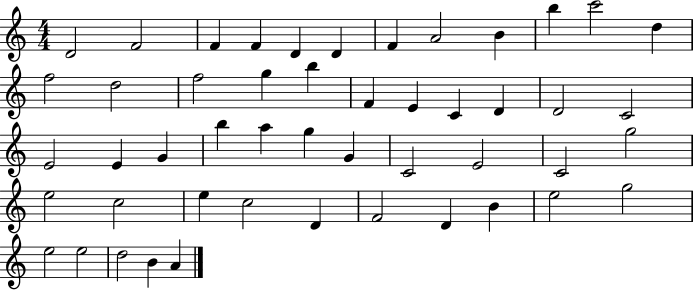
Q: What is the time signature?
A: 4/4